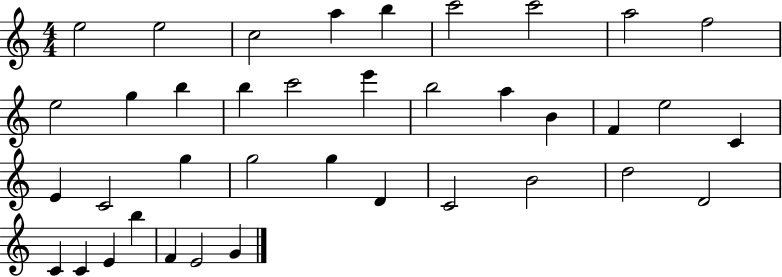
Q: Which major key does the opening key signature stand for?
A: C major